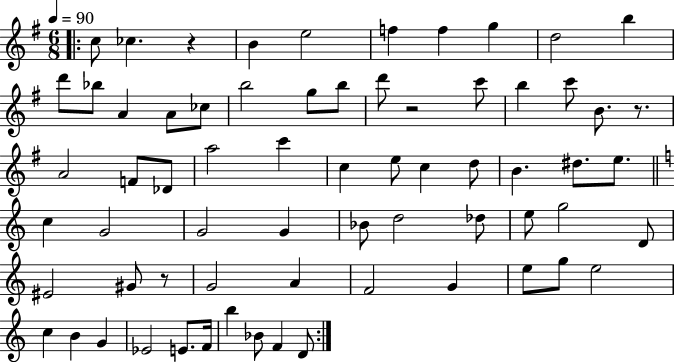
X:1
T:
M:6/8
L:1/8
Q:1/4=90
K:G
|: c _c3 z2 | B2 e4 | =f2 =f2 g2 | d4 b2 |
d' _b A2 A _c | b4 g b | d' z4 c' | b2 c' B3/2 z3/2 |
A4 =F _D | a4 c'2 | c2 e c2 d | B3 ^d3/2 e3/2 ||
K:Am
c2 G4 | G4 G2 | _B d4 _d | e g4 D |
^E4 ^G z | G4 A2 | F4 G2 | e g e4 |
c2 B2 G2 | _E4 =E3/2 F/2 | b2 _B F2 D :|